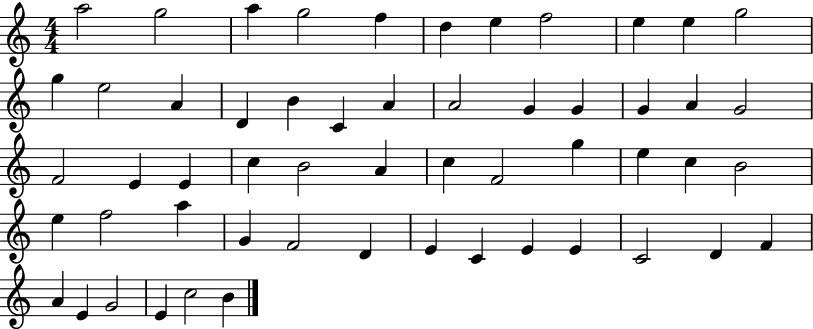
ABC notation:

X:1
T:
M:4/4
L:1/8
K:C
a4 g4 | a2 g4 f2 | d2 e2 f4 | e2 e2 g4 |
g2 e4 A2 | D2 B2 C2 A2 | A4 G2 G2 | G2 A2 G4 |
F4 E2 E2 | c2 B4 A2 | c2 F4 g2 | e2 c2 B4 |
e2 f4 a2 | G2 F4 D2 | E2 C2 E2 E2 | C4 D2 F2 |
A2 E2 G4 | E2 c4 B2 |]